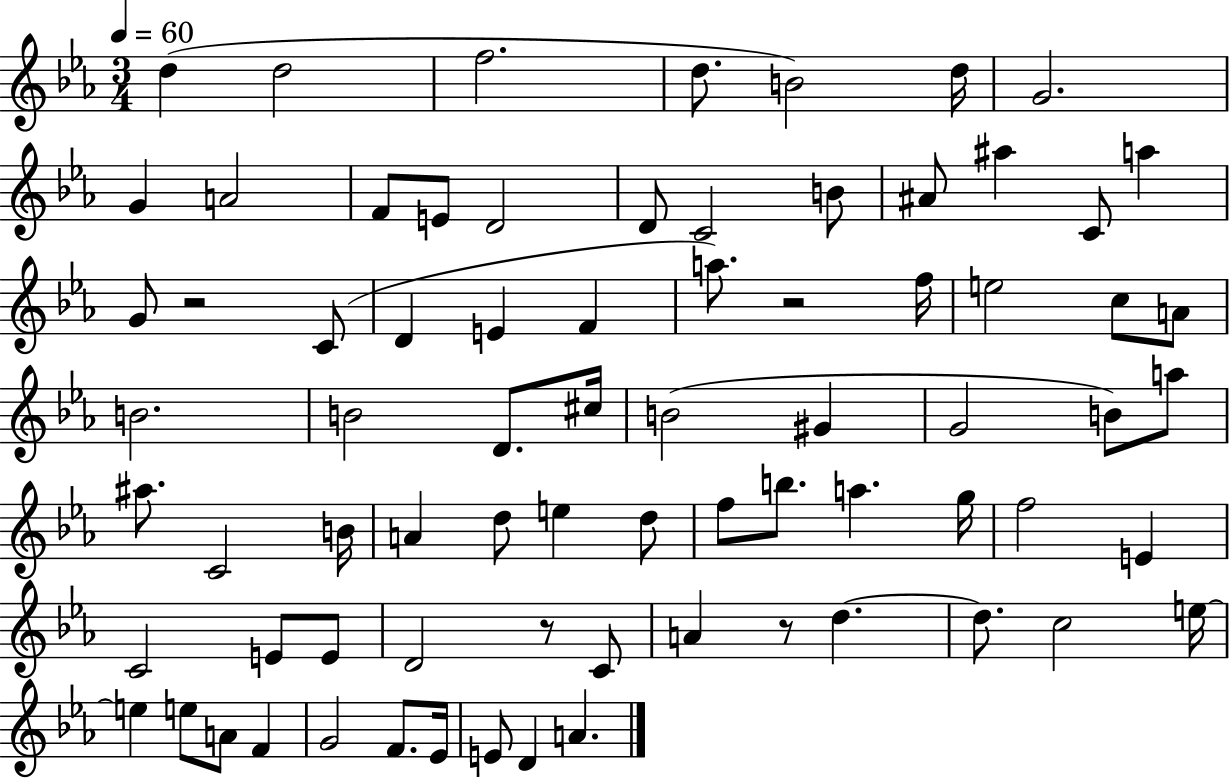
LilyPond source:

{
  \clef treble
  \numericTimeSignature
  \time 3/4
  \key ees \major
  \tempo 4 = 60
  d''4( d''2 | f''2. | d''8. b'2) d''16 | g'2. | \break g'4 a'2 | f'8 e'8 d'2 | d'8 c'2 b'8 | ais'8 ais''4 c'8 a''4 | \break g'8 r2 c'8( | d'4 e'4 f'4 | a''8.) r2 f''16 | e''2 c''8 a'8 | \break b'2. | b'2 d'8. cis''16 | b'2( gis'4 | g'2 b'8) a''8 | \break ais''8. c'2 b'16 | a'4 d''8 e''4 d''8 | f''8 b''8. a''4. g''16 | f''2 e'4 | \break c'2 e'8 e'8 | d'2 r8 c'8 | a'4 r8 d''4.~ | d''8. c''2 e''16~ | \break e''4 e''8 a'8 f'4 | g'2 f'8. ees'16 | e'8 d'4 a'4. | \bar "|."
}